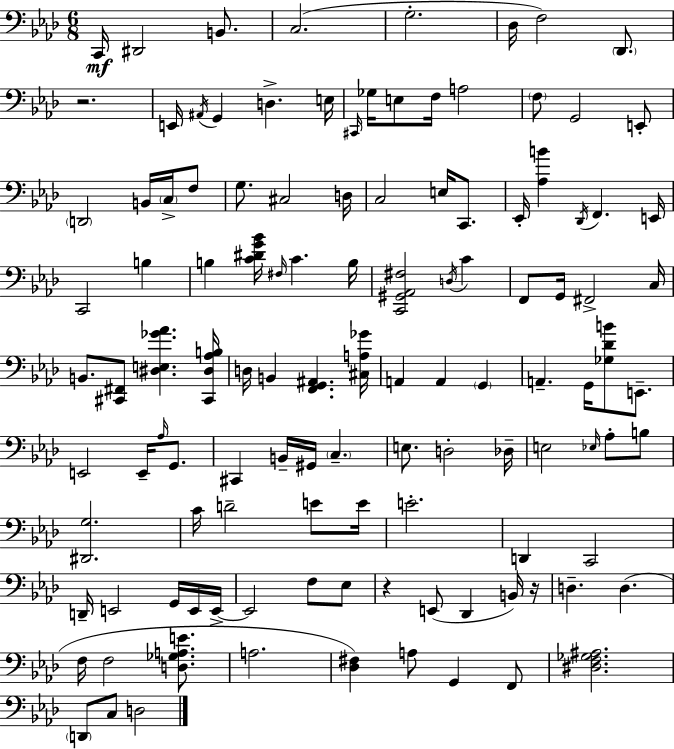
X:1
T:
M:6/8
L:1/8
K:Ab clef=bass
!mf!C,,/2 ^D,,4 =B,,3/2 | (C,6 | .G,6 | D,/2 F,4) D,,3/2 |
z6 | =E,,/2 {/^A,,/2} G,,2 !accent!=D,3 =E,/2 | {^C,,/2} _G,/2 =E, F,/2 =A,4 | F, G,,4 .=E,, |
=D,,4 =B,,/2 !accent!C,/2 F, | G,3/2 ^C,4 =D,/2 | C,4 =E,/2 C,,3/2 | .E,,/2 [A,=B]2 {/D,,/2} F,,3 =E,,/2 |
C,,4 =B,2 | =B,2 [C^DG_B]/2 {^F,/2} C3 =B,/2 | [C,,^G,,A,,^F,]4 {/=D,/2} C2 | F,, G,,/2 !accent!^F,,4 C,/2 |
=B,,3/2 [^C,,^F,,] [^D,=E,_GA]3 [^C,,^D,A,=B,]/2 | =D,/2 =B,,2 [F,,G,,^A,,]3 [^C,=A,_G]/2 | =A,,2 =A,,2 G,,2 | !tenuto!=A,,3 G,,/2 [_G,D=B] !tenuto!=E,,3/2 |
=E,,4 !tenuto!=E,,/2 {A,/2} G,,3/2 | ^C,,2 !tenuto!=B,,/2 ^G,,/2 !tenuto!=C,3 | =E,3/2 .=D,4 !tenuto!_D,/2 | =E,4 {_E,/2} .A, =B, |
[^D,,G,]6 | C/2 !tenuto!=D4 =E =E/2 | .=E6 | =D,,2 C,,4 |
!tenuto!=D,,/2 =E,,4 G,,/2 =E,,/2 !accent!=E,,/2- | =E,,4 F, _E, | z2 (=E,, D,,2 =B,,/2) z/2 | !tenuto!=D,3 (=D,3 |
F,/2 F,4 [=D,_G,=A,=E]3/2 | =A,6 | [D,^F,]2) =A, G,,2 =F,, | [^D,F,_G,^A,]6 |
=D,, C, =D,4 |]